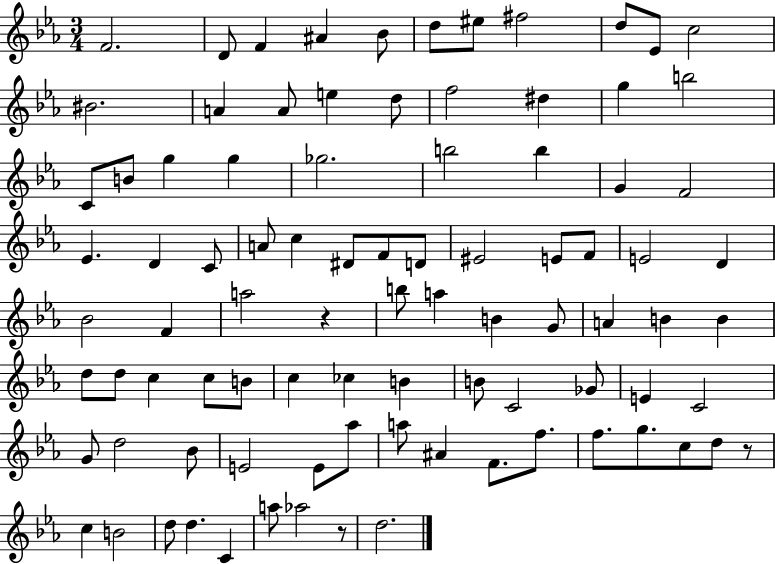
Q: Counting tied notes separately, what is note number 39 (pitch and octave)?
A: E4